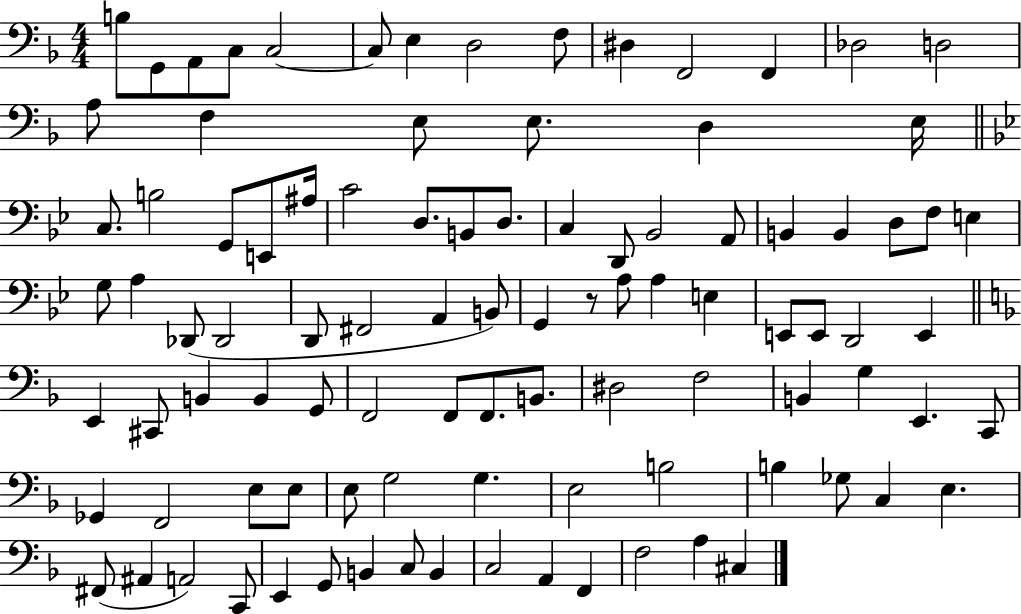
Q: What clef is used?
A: bass